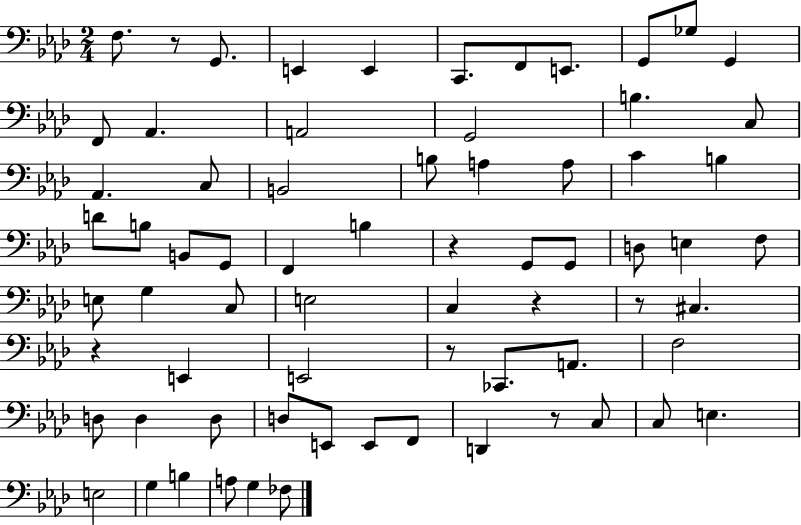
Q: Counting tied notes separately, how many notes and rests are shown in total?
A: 70